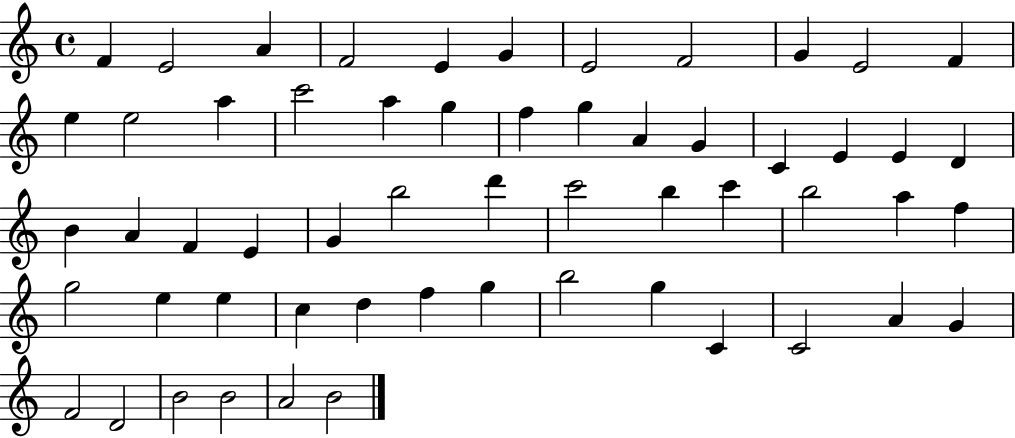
F4/q E4/h A4/q F4/h E4/q G4/q E4/h F4/h G4/q E4/h F4/q E5/q E5/h A5/q C6/h A5/q G5/q F5/q G5/q A4/q G4/q C4/q E4/q E4/q D4/q B4/q A4/q F4/q E4/q G4/q B5/h D6/q C6/h B5/q C6/q B5/h A5/q F5/q G5/h E5/q E5/q C5/q D5/q F5/q G5/q B5/h G5/q C4/q C4/h A4/q G4/q F4/h D4/h B4/h B4/h A4/h B4/h